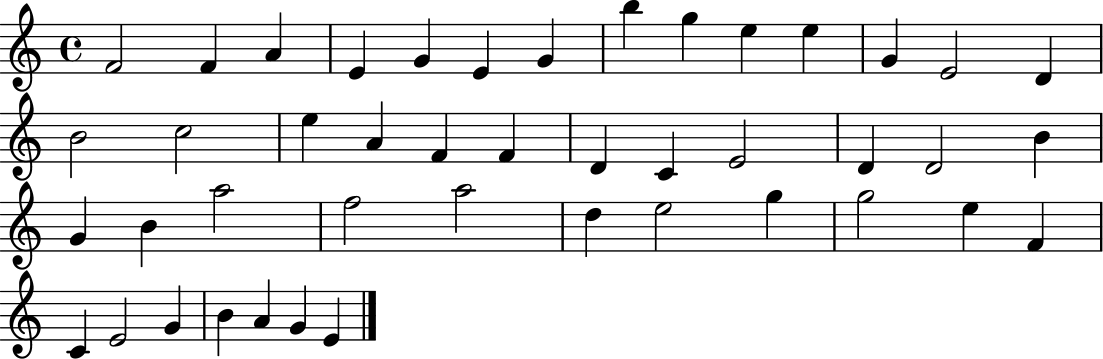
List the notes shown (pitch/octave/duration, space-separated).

F4/h F4/q A4/q E4/q G4/q E4/q G4/q B5/q G5/q E5/q E5/q G4/q E4/h D4/q B4/h C5/h E5/q A4/q F4/q F4/q D4/q C4/q E4/h D4/q D4/h B4/q G4/q B4/q A5/h F5/h A5/h D5/q E5/h G5/q G5/h E5/q F4/q C4/q E4/h G4/q B4/q A4/q G4/q E4/q